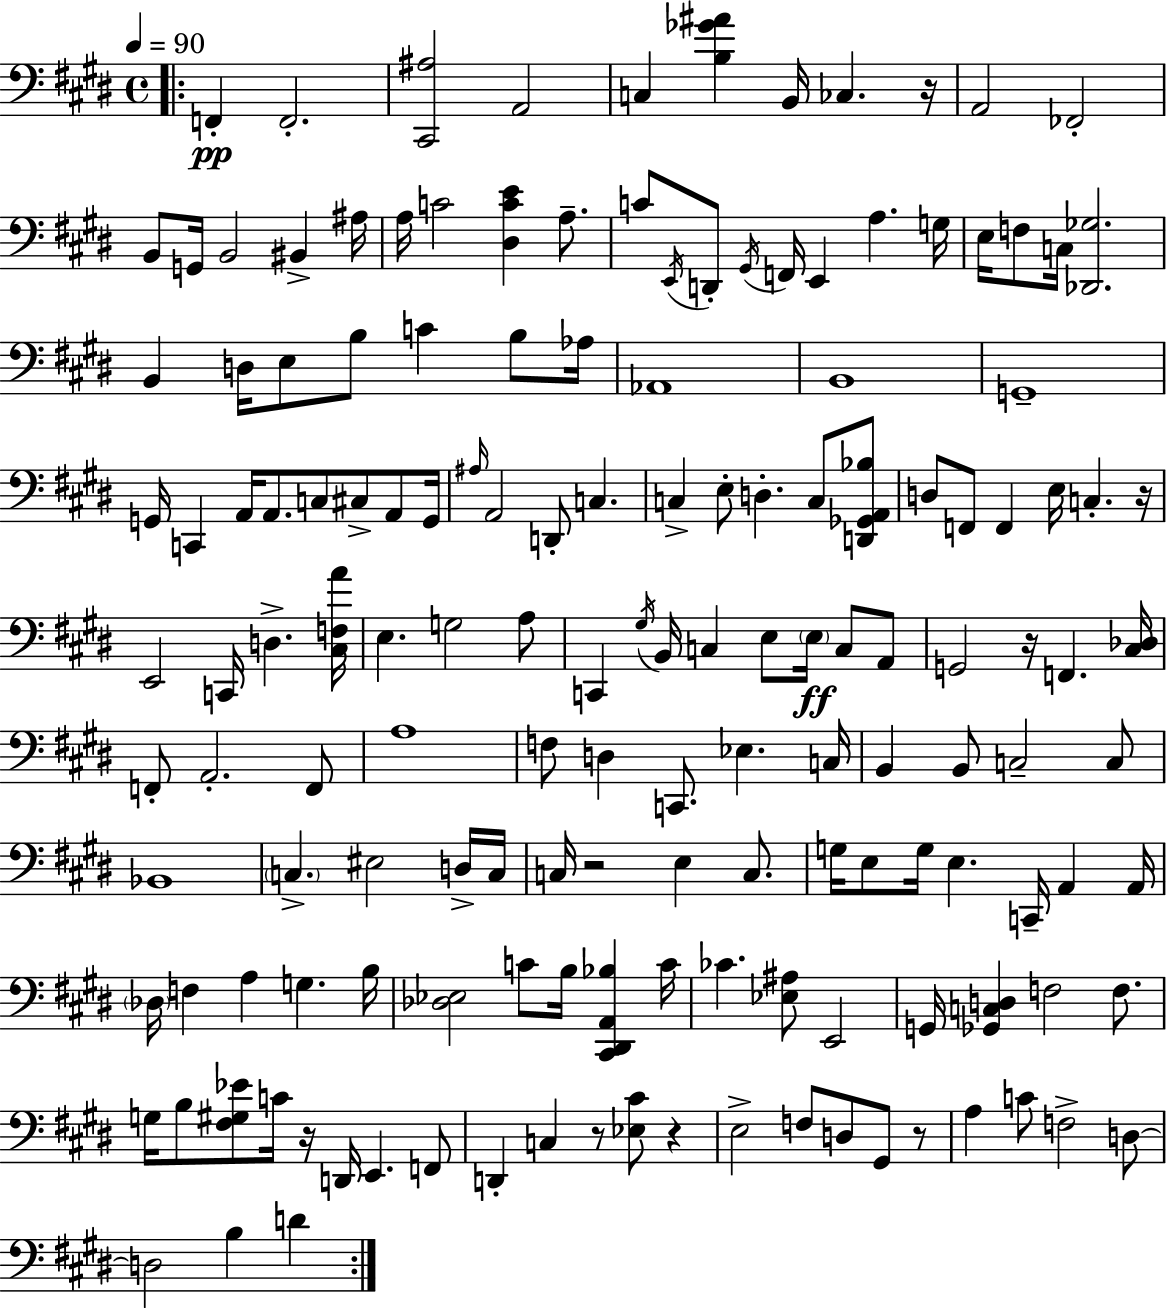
F2/q F2/h. [C#2,A#3]/h A2/h C3/q [B3,Gb4,A#4]/q B2/s Cb3/q. R/s A2/h Fb2/h B2/e G2/s B2/h B#2/q A#3/s A3/s C4/h [D#3,C4,E4]/q A3/e. C4/e {E2/s} D2/e {G#2/s} F2/s E2/q A3/q. G3/s E3/s F3/e C3/s [Db2,Gb3]/h. B2/q D3/s E3/e B3/e C4/q B3/e Ab3/s Ab2/w B2/w G2/w G2/s C2/q A2/s A2/e. C3/e C#3/e A2/e G2/s {A#3/s} A2/h D2/e C3/q. C3/q E3/e D3/q. C3/e [D2,Gb2,A2,Bb3]/e D3/e F2/e F2/q E3/s C3/q. R/s E2/h C2/s D3/q. [C#3,F3,A4]/s E3/q. G3/h A3/e C2/q {G#3/s} B2/s C3/q E3/e E3/s C3/e A2/e G2/h R/s F2/q. [C#3,Db3]/s F2/e A2/h. F2/e A3/w F3/e D3/q C2/e. Eb3/q. C3/s B2/q B2/e C3/h C3/e Bb2/w C3/q. E#3/h D3/s C3/s C3/s R/h E3/q C3/e. G3/s E3/e G3/s E3/q. C2/s A2/q A2/s Db3/s F3/q A3/q G3/q. B3/s [Db3,Eb3]/h C4/e B3/s [C#2,D#2,A2,Bb3]/q C4/s Cb4/q. [Eb3,A#3]/e E2/h G2/s [Gb2,C3,D3]/q F3/h F3/e. G3/s B3/e [F#3,G#3,Eb4]/e C4/s R/s D2/s E2/q. F2/e D2/q C3/q R/e [Eb3,C#4]/e R/q E3/h F3/e D3/e G#2/e R/e A3/q C4/e F3/h D3/e D3/h B3/q D4/q